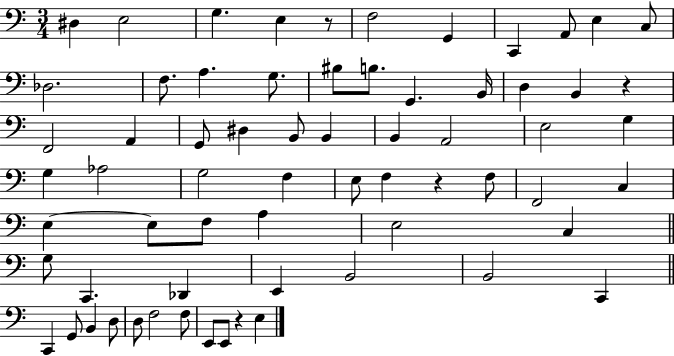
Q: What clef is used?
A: bass